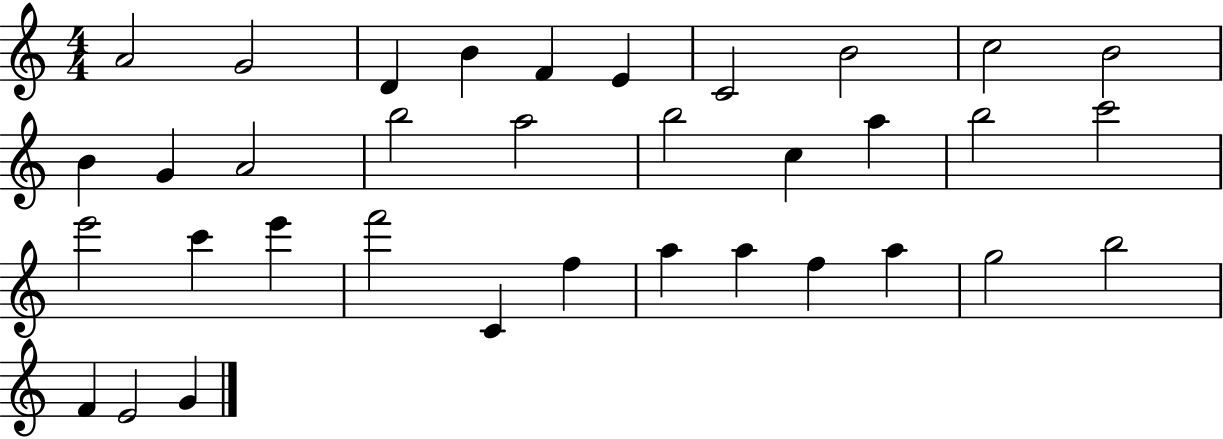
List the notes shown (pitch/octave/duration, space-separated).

A4/h G4/h D4/q B4/q F4/q E4/q C4/h B4/h C5/h B4/h B4/q G4/q A4/h B5/h A5/h B5/h C5/q A5/q B5/h C6/h E6/h C6/q E6/q F6/h C4/q F5/q A5/q A5/q F5/q A5/q G5/h B5/h F4/q E4/h G4/q